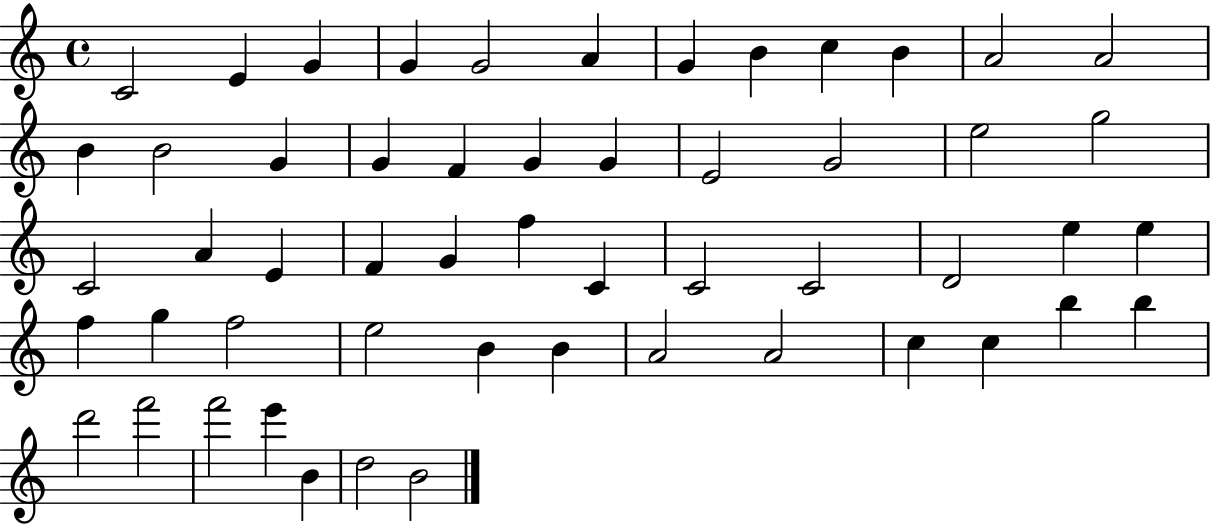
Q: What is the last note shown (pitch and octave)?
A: B4